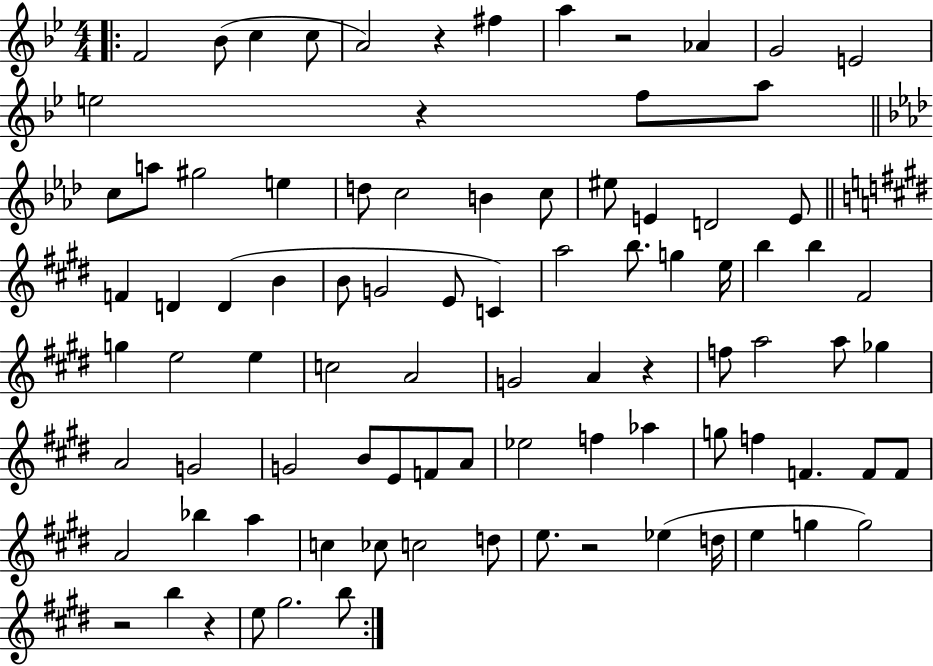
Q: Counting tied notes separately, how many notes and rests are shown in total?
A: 90